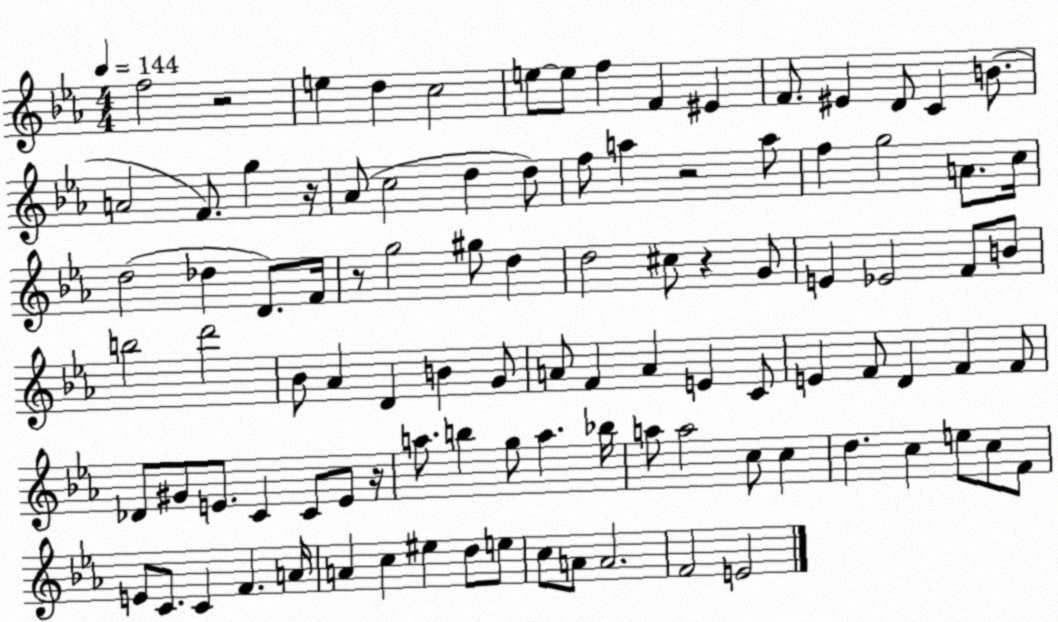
X:1
T:
M:4/4
L:1/8
Q:1/4=144
K:Eb
f4 z4 | =e2 d2 c4 | =e- =e f2 F2 ^E2 | F3/2 ^E2 D C2 (=B3/2 |
=A4 F3/2) g2 z/2 | (A c4 d2 d) | f =a2 z4 =a | f2 g4 =A3/2 c/2 |
(d4 _d2 =D3/2) F/2 | z g4 ^g d2 | d4 ^c z2 G | =E2 _E4 F =B |
=b4 d'4 | B A2 D2 =B2 G | =A F2 =A2 =E2 C | =E2 F D2 F2 F |
_D ^G =E3/2 C2 C =E z/2 | =a3/2 =b2 g =a3 _b/2 | =a =a4 c c2 | d3 c2 =e c F |
=E C3/2 C2 F3 =A/2 | =A2 c2 ^e2 d =e | c =A =A6 | F4 =E4 |]